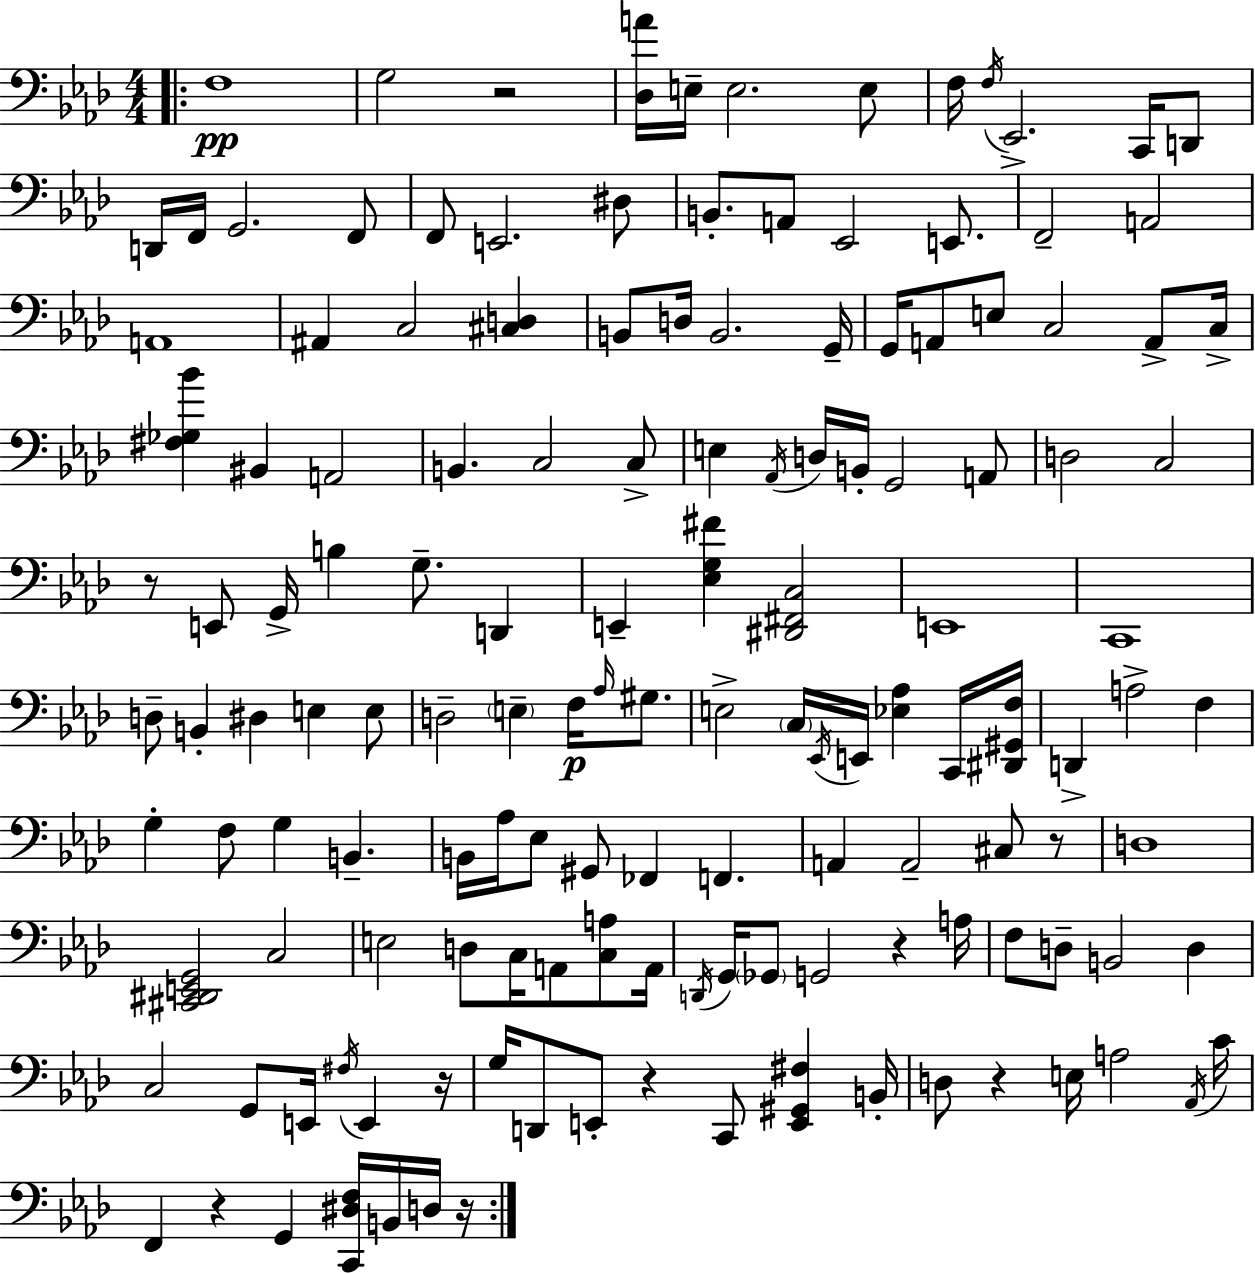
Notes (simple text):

F3/w G3/h R/h [Db3,A4]/s E3/s E3/h. E3/e F3/s {F3/s} Eb2/h. C2/s D2/e D2/s F2/s G2/h. F2/e F2/e E2/h. D#3/e B2/e. A2/e Eb2/h E2/e. F2/h A2/h A2/w A#2/q C3/h [C#3,D3]/q B2/e D3/s B2/h. G2/s G2/s A2/e E3/e C3/h A2/e C3/s [F#3,Gb3,Bb4]/q B#2/q A2/h B2/q. C3/h C3/e E3/q {Ab2/s} D3/s B2/s G2/h A2/e D3/h C3/h R/e E2/e G2/s B3/q G3/e. D2/q E2/q [Eb3,G3,F#4]/q [D#2,F#2,C3]/h E2/w C2/w D3/e B2/q D#3/q E3/q E3/e D3/h E3/q F3/s {Ab3/s} G#3/e. E3/h C3/s {Eb2/s} E2/s [Eb3,Ab3]/q C2/s [D#2,G#2,F3]/s D2/q A3/h F3/q G3/q F3/e G3/q B2/q. B2/s Ab3/s Eb3/e G#2/e Fb2/q F2/q. A2/q A2/h C#3/e R/e D3/w [C#2,D#2,E2,G2]/h C3/h E3/h D3/e C3/s A2/e [C3,A3]/e A2/s {D2/s} G2/s Gb2/e G2/h R/q A3/s F3/e D3/e B2/h D3/q C3/h G2/e E2/s {F#3/s} E2/q R/s G3/s D2/e E2/e R/q C2/e [E2,G#2,F#3]/q B2/s D3/e R/q E3/s A3/h {Ab2/s} C4/s F2/q R/q G2/q [C2,D#3,F3]/s B2/s D3/s R/s